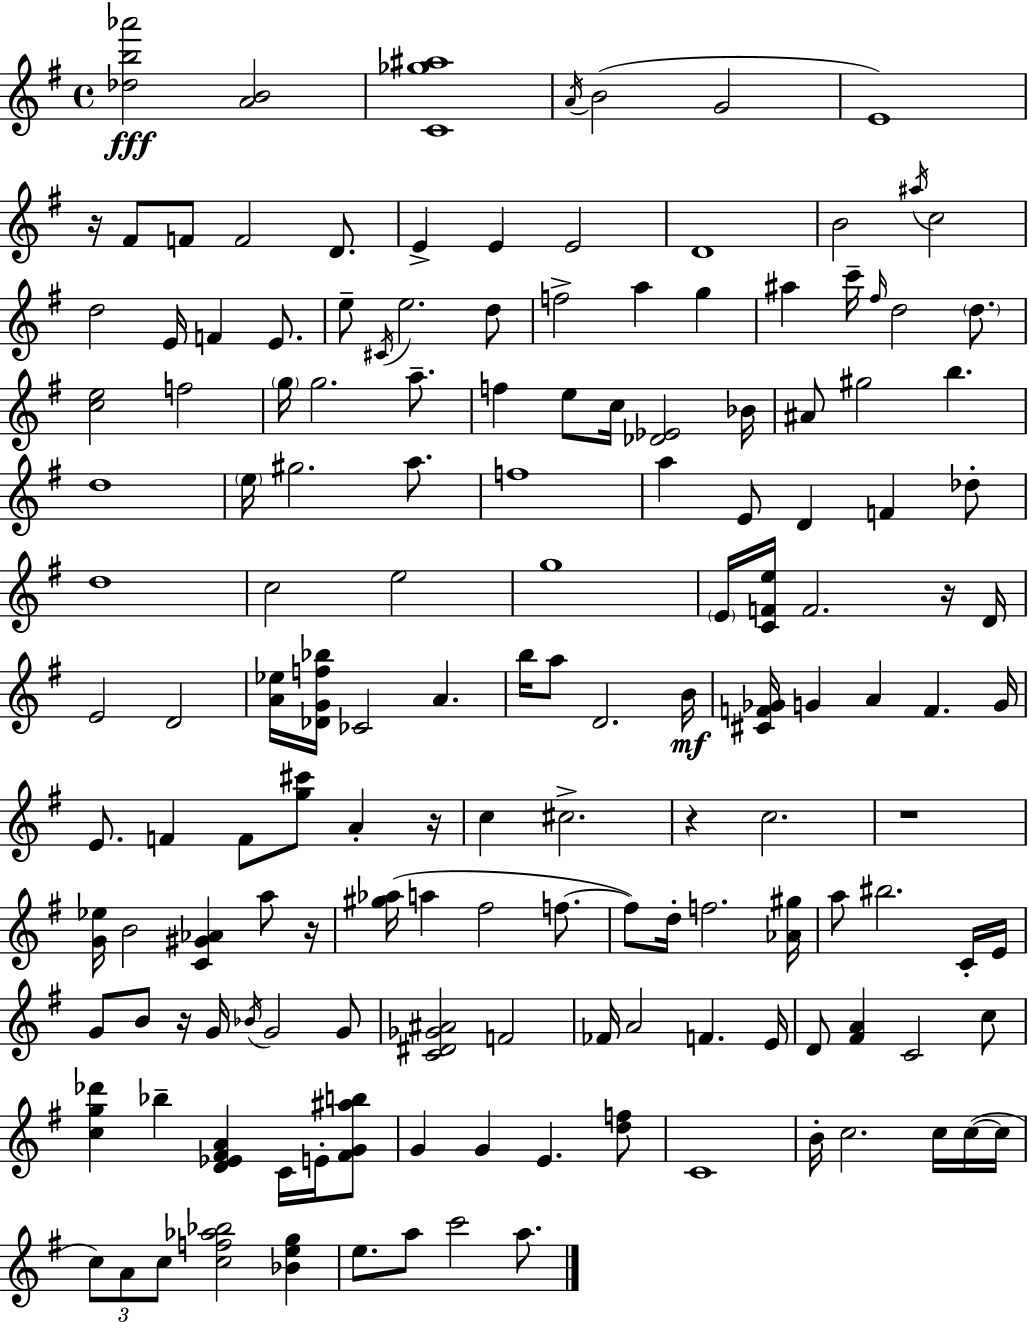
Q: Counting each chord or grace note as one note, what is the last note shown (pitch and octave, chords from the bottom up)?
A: A5